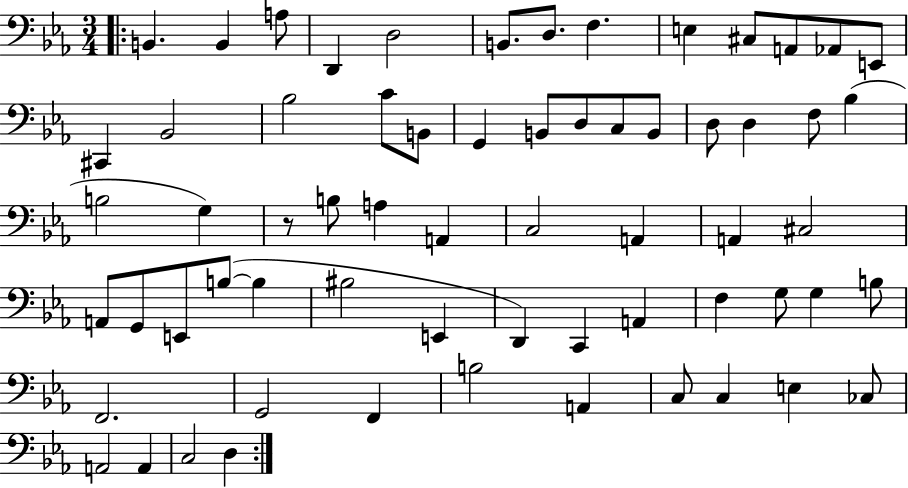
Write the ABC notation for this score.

X:1
T:
M:3/4
L:1/8
K:Eb clef=bass
|: =B,,3 =B,,2 =A, | D,,2 D,4 | =B,,3/2 D,3/2 F,3 | =E,2 ^C, =A,, _A,, =E,, |
^C,,2 B,,4 | B,4 C =B,, | G,,2 =B,, D, C, =B,, | D, D,2 F, (B,2 |
=B,4 G,2) | z =B, =A,2 =A,,2 | C,4 =A,,2 | =A,,2 ^C,4 |
=A,, G,, =E,, (=B,- =B,2 | ^B,4 =E,,2 | D,,2) C,,2 =A,,2 | F,2 G, G,2 =B, |
F,,6 | G,,4 F,,2 | =B,4 =A,,2 | C, C,2 =E,2 _C, |
=A,,4 =A,,2 | C,4 D,2 :|